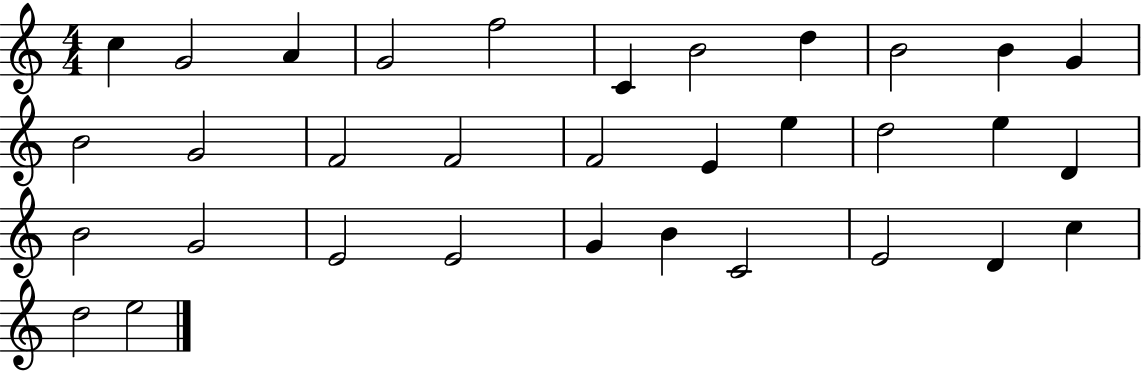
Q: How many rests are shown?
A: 0